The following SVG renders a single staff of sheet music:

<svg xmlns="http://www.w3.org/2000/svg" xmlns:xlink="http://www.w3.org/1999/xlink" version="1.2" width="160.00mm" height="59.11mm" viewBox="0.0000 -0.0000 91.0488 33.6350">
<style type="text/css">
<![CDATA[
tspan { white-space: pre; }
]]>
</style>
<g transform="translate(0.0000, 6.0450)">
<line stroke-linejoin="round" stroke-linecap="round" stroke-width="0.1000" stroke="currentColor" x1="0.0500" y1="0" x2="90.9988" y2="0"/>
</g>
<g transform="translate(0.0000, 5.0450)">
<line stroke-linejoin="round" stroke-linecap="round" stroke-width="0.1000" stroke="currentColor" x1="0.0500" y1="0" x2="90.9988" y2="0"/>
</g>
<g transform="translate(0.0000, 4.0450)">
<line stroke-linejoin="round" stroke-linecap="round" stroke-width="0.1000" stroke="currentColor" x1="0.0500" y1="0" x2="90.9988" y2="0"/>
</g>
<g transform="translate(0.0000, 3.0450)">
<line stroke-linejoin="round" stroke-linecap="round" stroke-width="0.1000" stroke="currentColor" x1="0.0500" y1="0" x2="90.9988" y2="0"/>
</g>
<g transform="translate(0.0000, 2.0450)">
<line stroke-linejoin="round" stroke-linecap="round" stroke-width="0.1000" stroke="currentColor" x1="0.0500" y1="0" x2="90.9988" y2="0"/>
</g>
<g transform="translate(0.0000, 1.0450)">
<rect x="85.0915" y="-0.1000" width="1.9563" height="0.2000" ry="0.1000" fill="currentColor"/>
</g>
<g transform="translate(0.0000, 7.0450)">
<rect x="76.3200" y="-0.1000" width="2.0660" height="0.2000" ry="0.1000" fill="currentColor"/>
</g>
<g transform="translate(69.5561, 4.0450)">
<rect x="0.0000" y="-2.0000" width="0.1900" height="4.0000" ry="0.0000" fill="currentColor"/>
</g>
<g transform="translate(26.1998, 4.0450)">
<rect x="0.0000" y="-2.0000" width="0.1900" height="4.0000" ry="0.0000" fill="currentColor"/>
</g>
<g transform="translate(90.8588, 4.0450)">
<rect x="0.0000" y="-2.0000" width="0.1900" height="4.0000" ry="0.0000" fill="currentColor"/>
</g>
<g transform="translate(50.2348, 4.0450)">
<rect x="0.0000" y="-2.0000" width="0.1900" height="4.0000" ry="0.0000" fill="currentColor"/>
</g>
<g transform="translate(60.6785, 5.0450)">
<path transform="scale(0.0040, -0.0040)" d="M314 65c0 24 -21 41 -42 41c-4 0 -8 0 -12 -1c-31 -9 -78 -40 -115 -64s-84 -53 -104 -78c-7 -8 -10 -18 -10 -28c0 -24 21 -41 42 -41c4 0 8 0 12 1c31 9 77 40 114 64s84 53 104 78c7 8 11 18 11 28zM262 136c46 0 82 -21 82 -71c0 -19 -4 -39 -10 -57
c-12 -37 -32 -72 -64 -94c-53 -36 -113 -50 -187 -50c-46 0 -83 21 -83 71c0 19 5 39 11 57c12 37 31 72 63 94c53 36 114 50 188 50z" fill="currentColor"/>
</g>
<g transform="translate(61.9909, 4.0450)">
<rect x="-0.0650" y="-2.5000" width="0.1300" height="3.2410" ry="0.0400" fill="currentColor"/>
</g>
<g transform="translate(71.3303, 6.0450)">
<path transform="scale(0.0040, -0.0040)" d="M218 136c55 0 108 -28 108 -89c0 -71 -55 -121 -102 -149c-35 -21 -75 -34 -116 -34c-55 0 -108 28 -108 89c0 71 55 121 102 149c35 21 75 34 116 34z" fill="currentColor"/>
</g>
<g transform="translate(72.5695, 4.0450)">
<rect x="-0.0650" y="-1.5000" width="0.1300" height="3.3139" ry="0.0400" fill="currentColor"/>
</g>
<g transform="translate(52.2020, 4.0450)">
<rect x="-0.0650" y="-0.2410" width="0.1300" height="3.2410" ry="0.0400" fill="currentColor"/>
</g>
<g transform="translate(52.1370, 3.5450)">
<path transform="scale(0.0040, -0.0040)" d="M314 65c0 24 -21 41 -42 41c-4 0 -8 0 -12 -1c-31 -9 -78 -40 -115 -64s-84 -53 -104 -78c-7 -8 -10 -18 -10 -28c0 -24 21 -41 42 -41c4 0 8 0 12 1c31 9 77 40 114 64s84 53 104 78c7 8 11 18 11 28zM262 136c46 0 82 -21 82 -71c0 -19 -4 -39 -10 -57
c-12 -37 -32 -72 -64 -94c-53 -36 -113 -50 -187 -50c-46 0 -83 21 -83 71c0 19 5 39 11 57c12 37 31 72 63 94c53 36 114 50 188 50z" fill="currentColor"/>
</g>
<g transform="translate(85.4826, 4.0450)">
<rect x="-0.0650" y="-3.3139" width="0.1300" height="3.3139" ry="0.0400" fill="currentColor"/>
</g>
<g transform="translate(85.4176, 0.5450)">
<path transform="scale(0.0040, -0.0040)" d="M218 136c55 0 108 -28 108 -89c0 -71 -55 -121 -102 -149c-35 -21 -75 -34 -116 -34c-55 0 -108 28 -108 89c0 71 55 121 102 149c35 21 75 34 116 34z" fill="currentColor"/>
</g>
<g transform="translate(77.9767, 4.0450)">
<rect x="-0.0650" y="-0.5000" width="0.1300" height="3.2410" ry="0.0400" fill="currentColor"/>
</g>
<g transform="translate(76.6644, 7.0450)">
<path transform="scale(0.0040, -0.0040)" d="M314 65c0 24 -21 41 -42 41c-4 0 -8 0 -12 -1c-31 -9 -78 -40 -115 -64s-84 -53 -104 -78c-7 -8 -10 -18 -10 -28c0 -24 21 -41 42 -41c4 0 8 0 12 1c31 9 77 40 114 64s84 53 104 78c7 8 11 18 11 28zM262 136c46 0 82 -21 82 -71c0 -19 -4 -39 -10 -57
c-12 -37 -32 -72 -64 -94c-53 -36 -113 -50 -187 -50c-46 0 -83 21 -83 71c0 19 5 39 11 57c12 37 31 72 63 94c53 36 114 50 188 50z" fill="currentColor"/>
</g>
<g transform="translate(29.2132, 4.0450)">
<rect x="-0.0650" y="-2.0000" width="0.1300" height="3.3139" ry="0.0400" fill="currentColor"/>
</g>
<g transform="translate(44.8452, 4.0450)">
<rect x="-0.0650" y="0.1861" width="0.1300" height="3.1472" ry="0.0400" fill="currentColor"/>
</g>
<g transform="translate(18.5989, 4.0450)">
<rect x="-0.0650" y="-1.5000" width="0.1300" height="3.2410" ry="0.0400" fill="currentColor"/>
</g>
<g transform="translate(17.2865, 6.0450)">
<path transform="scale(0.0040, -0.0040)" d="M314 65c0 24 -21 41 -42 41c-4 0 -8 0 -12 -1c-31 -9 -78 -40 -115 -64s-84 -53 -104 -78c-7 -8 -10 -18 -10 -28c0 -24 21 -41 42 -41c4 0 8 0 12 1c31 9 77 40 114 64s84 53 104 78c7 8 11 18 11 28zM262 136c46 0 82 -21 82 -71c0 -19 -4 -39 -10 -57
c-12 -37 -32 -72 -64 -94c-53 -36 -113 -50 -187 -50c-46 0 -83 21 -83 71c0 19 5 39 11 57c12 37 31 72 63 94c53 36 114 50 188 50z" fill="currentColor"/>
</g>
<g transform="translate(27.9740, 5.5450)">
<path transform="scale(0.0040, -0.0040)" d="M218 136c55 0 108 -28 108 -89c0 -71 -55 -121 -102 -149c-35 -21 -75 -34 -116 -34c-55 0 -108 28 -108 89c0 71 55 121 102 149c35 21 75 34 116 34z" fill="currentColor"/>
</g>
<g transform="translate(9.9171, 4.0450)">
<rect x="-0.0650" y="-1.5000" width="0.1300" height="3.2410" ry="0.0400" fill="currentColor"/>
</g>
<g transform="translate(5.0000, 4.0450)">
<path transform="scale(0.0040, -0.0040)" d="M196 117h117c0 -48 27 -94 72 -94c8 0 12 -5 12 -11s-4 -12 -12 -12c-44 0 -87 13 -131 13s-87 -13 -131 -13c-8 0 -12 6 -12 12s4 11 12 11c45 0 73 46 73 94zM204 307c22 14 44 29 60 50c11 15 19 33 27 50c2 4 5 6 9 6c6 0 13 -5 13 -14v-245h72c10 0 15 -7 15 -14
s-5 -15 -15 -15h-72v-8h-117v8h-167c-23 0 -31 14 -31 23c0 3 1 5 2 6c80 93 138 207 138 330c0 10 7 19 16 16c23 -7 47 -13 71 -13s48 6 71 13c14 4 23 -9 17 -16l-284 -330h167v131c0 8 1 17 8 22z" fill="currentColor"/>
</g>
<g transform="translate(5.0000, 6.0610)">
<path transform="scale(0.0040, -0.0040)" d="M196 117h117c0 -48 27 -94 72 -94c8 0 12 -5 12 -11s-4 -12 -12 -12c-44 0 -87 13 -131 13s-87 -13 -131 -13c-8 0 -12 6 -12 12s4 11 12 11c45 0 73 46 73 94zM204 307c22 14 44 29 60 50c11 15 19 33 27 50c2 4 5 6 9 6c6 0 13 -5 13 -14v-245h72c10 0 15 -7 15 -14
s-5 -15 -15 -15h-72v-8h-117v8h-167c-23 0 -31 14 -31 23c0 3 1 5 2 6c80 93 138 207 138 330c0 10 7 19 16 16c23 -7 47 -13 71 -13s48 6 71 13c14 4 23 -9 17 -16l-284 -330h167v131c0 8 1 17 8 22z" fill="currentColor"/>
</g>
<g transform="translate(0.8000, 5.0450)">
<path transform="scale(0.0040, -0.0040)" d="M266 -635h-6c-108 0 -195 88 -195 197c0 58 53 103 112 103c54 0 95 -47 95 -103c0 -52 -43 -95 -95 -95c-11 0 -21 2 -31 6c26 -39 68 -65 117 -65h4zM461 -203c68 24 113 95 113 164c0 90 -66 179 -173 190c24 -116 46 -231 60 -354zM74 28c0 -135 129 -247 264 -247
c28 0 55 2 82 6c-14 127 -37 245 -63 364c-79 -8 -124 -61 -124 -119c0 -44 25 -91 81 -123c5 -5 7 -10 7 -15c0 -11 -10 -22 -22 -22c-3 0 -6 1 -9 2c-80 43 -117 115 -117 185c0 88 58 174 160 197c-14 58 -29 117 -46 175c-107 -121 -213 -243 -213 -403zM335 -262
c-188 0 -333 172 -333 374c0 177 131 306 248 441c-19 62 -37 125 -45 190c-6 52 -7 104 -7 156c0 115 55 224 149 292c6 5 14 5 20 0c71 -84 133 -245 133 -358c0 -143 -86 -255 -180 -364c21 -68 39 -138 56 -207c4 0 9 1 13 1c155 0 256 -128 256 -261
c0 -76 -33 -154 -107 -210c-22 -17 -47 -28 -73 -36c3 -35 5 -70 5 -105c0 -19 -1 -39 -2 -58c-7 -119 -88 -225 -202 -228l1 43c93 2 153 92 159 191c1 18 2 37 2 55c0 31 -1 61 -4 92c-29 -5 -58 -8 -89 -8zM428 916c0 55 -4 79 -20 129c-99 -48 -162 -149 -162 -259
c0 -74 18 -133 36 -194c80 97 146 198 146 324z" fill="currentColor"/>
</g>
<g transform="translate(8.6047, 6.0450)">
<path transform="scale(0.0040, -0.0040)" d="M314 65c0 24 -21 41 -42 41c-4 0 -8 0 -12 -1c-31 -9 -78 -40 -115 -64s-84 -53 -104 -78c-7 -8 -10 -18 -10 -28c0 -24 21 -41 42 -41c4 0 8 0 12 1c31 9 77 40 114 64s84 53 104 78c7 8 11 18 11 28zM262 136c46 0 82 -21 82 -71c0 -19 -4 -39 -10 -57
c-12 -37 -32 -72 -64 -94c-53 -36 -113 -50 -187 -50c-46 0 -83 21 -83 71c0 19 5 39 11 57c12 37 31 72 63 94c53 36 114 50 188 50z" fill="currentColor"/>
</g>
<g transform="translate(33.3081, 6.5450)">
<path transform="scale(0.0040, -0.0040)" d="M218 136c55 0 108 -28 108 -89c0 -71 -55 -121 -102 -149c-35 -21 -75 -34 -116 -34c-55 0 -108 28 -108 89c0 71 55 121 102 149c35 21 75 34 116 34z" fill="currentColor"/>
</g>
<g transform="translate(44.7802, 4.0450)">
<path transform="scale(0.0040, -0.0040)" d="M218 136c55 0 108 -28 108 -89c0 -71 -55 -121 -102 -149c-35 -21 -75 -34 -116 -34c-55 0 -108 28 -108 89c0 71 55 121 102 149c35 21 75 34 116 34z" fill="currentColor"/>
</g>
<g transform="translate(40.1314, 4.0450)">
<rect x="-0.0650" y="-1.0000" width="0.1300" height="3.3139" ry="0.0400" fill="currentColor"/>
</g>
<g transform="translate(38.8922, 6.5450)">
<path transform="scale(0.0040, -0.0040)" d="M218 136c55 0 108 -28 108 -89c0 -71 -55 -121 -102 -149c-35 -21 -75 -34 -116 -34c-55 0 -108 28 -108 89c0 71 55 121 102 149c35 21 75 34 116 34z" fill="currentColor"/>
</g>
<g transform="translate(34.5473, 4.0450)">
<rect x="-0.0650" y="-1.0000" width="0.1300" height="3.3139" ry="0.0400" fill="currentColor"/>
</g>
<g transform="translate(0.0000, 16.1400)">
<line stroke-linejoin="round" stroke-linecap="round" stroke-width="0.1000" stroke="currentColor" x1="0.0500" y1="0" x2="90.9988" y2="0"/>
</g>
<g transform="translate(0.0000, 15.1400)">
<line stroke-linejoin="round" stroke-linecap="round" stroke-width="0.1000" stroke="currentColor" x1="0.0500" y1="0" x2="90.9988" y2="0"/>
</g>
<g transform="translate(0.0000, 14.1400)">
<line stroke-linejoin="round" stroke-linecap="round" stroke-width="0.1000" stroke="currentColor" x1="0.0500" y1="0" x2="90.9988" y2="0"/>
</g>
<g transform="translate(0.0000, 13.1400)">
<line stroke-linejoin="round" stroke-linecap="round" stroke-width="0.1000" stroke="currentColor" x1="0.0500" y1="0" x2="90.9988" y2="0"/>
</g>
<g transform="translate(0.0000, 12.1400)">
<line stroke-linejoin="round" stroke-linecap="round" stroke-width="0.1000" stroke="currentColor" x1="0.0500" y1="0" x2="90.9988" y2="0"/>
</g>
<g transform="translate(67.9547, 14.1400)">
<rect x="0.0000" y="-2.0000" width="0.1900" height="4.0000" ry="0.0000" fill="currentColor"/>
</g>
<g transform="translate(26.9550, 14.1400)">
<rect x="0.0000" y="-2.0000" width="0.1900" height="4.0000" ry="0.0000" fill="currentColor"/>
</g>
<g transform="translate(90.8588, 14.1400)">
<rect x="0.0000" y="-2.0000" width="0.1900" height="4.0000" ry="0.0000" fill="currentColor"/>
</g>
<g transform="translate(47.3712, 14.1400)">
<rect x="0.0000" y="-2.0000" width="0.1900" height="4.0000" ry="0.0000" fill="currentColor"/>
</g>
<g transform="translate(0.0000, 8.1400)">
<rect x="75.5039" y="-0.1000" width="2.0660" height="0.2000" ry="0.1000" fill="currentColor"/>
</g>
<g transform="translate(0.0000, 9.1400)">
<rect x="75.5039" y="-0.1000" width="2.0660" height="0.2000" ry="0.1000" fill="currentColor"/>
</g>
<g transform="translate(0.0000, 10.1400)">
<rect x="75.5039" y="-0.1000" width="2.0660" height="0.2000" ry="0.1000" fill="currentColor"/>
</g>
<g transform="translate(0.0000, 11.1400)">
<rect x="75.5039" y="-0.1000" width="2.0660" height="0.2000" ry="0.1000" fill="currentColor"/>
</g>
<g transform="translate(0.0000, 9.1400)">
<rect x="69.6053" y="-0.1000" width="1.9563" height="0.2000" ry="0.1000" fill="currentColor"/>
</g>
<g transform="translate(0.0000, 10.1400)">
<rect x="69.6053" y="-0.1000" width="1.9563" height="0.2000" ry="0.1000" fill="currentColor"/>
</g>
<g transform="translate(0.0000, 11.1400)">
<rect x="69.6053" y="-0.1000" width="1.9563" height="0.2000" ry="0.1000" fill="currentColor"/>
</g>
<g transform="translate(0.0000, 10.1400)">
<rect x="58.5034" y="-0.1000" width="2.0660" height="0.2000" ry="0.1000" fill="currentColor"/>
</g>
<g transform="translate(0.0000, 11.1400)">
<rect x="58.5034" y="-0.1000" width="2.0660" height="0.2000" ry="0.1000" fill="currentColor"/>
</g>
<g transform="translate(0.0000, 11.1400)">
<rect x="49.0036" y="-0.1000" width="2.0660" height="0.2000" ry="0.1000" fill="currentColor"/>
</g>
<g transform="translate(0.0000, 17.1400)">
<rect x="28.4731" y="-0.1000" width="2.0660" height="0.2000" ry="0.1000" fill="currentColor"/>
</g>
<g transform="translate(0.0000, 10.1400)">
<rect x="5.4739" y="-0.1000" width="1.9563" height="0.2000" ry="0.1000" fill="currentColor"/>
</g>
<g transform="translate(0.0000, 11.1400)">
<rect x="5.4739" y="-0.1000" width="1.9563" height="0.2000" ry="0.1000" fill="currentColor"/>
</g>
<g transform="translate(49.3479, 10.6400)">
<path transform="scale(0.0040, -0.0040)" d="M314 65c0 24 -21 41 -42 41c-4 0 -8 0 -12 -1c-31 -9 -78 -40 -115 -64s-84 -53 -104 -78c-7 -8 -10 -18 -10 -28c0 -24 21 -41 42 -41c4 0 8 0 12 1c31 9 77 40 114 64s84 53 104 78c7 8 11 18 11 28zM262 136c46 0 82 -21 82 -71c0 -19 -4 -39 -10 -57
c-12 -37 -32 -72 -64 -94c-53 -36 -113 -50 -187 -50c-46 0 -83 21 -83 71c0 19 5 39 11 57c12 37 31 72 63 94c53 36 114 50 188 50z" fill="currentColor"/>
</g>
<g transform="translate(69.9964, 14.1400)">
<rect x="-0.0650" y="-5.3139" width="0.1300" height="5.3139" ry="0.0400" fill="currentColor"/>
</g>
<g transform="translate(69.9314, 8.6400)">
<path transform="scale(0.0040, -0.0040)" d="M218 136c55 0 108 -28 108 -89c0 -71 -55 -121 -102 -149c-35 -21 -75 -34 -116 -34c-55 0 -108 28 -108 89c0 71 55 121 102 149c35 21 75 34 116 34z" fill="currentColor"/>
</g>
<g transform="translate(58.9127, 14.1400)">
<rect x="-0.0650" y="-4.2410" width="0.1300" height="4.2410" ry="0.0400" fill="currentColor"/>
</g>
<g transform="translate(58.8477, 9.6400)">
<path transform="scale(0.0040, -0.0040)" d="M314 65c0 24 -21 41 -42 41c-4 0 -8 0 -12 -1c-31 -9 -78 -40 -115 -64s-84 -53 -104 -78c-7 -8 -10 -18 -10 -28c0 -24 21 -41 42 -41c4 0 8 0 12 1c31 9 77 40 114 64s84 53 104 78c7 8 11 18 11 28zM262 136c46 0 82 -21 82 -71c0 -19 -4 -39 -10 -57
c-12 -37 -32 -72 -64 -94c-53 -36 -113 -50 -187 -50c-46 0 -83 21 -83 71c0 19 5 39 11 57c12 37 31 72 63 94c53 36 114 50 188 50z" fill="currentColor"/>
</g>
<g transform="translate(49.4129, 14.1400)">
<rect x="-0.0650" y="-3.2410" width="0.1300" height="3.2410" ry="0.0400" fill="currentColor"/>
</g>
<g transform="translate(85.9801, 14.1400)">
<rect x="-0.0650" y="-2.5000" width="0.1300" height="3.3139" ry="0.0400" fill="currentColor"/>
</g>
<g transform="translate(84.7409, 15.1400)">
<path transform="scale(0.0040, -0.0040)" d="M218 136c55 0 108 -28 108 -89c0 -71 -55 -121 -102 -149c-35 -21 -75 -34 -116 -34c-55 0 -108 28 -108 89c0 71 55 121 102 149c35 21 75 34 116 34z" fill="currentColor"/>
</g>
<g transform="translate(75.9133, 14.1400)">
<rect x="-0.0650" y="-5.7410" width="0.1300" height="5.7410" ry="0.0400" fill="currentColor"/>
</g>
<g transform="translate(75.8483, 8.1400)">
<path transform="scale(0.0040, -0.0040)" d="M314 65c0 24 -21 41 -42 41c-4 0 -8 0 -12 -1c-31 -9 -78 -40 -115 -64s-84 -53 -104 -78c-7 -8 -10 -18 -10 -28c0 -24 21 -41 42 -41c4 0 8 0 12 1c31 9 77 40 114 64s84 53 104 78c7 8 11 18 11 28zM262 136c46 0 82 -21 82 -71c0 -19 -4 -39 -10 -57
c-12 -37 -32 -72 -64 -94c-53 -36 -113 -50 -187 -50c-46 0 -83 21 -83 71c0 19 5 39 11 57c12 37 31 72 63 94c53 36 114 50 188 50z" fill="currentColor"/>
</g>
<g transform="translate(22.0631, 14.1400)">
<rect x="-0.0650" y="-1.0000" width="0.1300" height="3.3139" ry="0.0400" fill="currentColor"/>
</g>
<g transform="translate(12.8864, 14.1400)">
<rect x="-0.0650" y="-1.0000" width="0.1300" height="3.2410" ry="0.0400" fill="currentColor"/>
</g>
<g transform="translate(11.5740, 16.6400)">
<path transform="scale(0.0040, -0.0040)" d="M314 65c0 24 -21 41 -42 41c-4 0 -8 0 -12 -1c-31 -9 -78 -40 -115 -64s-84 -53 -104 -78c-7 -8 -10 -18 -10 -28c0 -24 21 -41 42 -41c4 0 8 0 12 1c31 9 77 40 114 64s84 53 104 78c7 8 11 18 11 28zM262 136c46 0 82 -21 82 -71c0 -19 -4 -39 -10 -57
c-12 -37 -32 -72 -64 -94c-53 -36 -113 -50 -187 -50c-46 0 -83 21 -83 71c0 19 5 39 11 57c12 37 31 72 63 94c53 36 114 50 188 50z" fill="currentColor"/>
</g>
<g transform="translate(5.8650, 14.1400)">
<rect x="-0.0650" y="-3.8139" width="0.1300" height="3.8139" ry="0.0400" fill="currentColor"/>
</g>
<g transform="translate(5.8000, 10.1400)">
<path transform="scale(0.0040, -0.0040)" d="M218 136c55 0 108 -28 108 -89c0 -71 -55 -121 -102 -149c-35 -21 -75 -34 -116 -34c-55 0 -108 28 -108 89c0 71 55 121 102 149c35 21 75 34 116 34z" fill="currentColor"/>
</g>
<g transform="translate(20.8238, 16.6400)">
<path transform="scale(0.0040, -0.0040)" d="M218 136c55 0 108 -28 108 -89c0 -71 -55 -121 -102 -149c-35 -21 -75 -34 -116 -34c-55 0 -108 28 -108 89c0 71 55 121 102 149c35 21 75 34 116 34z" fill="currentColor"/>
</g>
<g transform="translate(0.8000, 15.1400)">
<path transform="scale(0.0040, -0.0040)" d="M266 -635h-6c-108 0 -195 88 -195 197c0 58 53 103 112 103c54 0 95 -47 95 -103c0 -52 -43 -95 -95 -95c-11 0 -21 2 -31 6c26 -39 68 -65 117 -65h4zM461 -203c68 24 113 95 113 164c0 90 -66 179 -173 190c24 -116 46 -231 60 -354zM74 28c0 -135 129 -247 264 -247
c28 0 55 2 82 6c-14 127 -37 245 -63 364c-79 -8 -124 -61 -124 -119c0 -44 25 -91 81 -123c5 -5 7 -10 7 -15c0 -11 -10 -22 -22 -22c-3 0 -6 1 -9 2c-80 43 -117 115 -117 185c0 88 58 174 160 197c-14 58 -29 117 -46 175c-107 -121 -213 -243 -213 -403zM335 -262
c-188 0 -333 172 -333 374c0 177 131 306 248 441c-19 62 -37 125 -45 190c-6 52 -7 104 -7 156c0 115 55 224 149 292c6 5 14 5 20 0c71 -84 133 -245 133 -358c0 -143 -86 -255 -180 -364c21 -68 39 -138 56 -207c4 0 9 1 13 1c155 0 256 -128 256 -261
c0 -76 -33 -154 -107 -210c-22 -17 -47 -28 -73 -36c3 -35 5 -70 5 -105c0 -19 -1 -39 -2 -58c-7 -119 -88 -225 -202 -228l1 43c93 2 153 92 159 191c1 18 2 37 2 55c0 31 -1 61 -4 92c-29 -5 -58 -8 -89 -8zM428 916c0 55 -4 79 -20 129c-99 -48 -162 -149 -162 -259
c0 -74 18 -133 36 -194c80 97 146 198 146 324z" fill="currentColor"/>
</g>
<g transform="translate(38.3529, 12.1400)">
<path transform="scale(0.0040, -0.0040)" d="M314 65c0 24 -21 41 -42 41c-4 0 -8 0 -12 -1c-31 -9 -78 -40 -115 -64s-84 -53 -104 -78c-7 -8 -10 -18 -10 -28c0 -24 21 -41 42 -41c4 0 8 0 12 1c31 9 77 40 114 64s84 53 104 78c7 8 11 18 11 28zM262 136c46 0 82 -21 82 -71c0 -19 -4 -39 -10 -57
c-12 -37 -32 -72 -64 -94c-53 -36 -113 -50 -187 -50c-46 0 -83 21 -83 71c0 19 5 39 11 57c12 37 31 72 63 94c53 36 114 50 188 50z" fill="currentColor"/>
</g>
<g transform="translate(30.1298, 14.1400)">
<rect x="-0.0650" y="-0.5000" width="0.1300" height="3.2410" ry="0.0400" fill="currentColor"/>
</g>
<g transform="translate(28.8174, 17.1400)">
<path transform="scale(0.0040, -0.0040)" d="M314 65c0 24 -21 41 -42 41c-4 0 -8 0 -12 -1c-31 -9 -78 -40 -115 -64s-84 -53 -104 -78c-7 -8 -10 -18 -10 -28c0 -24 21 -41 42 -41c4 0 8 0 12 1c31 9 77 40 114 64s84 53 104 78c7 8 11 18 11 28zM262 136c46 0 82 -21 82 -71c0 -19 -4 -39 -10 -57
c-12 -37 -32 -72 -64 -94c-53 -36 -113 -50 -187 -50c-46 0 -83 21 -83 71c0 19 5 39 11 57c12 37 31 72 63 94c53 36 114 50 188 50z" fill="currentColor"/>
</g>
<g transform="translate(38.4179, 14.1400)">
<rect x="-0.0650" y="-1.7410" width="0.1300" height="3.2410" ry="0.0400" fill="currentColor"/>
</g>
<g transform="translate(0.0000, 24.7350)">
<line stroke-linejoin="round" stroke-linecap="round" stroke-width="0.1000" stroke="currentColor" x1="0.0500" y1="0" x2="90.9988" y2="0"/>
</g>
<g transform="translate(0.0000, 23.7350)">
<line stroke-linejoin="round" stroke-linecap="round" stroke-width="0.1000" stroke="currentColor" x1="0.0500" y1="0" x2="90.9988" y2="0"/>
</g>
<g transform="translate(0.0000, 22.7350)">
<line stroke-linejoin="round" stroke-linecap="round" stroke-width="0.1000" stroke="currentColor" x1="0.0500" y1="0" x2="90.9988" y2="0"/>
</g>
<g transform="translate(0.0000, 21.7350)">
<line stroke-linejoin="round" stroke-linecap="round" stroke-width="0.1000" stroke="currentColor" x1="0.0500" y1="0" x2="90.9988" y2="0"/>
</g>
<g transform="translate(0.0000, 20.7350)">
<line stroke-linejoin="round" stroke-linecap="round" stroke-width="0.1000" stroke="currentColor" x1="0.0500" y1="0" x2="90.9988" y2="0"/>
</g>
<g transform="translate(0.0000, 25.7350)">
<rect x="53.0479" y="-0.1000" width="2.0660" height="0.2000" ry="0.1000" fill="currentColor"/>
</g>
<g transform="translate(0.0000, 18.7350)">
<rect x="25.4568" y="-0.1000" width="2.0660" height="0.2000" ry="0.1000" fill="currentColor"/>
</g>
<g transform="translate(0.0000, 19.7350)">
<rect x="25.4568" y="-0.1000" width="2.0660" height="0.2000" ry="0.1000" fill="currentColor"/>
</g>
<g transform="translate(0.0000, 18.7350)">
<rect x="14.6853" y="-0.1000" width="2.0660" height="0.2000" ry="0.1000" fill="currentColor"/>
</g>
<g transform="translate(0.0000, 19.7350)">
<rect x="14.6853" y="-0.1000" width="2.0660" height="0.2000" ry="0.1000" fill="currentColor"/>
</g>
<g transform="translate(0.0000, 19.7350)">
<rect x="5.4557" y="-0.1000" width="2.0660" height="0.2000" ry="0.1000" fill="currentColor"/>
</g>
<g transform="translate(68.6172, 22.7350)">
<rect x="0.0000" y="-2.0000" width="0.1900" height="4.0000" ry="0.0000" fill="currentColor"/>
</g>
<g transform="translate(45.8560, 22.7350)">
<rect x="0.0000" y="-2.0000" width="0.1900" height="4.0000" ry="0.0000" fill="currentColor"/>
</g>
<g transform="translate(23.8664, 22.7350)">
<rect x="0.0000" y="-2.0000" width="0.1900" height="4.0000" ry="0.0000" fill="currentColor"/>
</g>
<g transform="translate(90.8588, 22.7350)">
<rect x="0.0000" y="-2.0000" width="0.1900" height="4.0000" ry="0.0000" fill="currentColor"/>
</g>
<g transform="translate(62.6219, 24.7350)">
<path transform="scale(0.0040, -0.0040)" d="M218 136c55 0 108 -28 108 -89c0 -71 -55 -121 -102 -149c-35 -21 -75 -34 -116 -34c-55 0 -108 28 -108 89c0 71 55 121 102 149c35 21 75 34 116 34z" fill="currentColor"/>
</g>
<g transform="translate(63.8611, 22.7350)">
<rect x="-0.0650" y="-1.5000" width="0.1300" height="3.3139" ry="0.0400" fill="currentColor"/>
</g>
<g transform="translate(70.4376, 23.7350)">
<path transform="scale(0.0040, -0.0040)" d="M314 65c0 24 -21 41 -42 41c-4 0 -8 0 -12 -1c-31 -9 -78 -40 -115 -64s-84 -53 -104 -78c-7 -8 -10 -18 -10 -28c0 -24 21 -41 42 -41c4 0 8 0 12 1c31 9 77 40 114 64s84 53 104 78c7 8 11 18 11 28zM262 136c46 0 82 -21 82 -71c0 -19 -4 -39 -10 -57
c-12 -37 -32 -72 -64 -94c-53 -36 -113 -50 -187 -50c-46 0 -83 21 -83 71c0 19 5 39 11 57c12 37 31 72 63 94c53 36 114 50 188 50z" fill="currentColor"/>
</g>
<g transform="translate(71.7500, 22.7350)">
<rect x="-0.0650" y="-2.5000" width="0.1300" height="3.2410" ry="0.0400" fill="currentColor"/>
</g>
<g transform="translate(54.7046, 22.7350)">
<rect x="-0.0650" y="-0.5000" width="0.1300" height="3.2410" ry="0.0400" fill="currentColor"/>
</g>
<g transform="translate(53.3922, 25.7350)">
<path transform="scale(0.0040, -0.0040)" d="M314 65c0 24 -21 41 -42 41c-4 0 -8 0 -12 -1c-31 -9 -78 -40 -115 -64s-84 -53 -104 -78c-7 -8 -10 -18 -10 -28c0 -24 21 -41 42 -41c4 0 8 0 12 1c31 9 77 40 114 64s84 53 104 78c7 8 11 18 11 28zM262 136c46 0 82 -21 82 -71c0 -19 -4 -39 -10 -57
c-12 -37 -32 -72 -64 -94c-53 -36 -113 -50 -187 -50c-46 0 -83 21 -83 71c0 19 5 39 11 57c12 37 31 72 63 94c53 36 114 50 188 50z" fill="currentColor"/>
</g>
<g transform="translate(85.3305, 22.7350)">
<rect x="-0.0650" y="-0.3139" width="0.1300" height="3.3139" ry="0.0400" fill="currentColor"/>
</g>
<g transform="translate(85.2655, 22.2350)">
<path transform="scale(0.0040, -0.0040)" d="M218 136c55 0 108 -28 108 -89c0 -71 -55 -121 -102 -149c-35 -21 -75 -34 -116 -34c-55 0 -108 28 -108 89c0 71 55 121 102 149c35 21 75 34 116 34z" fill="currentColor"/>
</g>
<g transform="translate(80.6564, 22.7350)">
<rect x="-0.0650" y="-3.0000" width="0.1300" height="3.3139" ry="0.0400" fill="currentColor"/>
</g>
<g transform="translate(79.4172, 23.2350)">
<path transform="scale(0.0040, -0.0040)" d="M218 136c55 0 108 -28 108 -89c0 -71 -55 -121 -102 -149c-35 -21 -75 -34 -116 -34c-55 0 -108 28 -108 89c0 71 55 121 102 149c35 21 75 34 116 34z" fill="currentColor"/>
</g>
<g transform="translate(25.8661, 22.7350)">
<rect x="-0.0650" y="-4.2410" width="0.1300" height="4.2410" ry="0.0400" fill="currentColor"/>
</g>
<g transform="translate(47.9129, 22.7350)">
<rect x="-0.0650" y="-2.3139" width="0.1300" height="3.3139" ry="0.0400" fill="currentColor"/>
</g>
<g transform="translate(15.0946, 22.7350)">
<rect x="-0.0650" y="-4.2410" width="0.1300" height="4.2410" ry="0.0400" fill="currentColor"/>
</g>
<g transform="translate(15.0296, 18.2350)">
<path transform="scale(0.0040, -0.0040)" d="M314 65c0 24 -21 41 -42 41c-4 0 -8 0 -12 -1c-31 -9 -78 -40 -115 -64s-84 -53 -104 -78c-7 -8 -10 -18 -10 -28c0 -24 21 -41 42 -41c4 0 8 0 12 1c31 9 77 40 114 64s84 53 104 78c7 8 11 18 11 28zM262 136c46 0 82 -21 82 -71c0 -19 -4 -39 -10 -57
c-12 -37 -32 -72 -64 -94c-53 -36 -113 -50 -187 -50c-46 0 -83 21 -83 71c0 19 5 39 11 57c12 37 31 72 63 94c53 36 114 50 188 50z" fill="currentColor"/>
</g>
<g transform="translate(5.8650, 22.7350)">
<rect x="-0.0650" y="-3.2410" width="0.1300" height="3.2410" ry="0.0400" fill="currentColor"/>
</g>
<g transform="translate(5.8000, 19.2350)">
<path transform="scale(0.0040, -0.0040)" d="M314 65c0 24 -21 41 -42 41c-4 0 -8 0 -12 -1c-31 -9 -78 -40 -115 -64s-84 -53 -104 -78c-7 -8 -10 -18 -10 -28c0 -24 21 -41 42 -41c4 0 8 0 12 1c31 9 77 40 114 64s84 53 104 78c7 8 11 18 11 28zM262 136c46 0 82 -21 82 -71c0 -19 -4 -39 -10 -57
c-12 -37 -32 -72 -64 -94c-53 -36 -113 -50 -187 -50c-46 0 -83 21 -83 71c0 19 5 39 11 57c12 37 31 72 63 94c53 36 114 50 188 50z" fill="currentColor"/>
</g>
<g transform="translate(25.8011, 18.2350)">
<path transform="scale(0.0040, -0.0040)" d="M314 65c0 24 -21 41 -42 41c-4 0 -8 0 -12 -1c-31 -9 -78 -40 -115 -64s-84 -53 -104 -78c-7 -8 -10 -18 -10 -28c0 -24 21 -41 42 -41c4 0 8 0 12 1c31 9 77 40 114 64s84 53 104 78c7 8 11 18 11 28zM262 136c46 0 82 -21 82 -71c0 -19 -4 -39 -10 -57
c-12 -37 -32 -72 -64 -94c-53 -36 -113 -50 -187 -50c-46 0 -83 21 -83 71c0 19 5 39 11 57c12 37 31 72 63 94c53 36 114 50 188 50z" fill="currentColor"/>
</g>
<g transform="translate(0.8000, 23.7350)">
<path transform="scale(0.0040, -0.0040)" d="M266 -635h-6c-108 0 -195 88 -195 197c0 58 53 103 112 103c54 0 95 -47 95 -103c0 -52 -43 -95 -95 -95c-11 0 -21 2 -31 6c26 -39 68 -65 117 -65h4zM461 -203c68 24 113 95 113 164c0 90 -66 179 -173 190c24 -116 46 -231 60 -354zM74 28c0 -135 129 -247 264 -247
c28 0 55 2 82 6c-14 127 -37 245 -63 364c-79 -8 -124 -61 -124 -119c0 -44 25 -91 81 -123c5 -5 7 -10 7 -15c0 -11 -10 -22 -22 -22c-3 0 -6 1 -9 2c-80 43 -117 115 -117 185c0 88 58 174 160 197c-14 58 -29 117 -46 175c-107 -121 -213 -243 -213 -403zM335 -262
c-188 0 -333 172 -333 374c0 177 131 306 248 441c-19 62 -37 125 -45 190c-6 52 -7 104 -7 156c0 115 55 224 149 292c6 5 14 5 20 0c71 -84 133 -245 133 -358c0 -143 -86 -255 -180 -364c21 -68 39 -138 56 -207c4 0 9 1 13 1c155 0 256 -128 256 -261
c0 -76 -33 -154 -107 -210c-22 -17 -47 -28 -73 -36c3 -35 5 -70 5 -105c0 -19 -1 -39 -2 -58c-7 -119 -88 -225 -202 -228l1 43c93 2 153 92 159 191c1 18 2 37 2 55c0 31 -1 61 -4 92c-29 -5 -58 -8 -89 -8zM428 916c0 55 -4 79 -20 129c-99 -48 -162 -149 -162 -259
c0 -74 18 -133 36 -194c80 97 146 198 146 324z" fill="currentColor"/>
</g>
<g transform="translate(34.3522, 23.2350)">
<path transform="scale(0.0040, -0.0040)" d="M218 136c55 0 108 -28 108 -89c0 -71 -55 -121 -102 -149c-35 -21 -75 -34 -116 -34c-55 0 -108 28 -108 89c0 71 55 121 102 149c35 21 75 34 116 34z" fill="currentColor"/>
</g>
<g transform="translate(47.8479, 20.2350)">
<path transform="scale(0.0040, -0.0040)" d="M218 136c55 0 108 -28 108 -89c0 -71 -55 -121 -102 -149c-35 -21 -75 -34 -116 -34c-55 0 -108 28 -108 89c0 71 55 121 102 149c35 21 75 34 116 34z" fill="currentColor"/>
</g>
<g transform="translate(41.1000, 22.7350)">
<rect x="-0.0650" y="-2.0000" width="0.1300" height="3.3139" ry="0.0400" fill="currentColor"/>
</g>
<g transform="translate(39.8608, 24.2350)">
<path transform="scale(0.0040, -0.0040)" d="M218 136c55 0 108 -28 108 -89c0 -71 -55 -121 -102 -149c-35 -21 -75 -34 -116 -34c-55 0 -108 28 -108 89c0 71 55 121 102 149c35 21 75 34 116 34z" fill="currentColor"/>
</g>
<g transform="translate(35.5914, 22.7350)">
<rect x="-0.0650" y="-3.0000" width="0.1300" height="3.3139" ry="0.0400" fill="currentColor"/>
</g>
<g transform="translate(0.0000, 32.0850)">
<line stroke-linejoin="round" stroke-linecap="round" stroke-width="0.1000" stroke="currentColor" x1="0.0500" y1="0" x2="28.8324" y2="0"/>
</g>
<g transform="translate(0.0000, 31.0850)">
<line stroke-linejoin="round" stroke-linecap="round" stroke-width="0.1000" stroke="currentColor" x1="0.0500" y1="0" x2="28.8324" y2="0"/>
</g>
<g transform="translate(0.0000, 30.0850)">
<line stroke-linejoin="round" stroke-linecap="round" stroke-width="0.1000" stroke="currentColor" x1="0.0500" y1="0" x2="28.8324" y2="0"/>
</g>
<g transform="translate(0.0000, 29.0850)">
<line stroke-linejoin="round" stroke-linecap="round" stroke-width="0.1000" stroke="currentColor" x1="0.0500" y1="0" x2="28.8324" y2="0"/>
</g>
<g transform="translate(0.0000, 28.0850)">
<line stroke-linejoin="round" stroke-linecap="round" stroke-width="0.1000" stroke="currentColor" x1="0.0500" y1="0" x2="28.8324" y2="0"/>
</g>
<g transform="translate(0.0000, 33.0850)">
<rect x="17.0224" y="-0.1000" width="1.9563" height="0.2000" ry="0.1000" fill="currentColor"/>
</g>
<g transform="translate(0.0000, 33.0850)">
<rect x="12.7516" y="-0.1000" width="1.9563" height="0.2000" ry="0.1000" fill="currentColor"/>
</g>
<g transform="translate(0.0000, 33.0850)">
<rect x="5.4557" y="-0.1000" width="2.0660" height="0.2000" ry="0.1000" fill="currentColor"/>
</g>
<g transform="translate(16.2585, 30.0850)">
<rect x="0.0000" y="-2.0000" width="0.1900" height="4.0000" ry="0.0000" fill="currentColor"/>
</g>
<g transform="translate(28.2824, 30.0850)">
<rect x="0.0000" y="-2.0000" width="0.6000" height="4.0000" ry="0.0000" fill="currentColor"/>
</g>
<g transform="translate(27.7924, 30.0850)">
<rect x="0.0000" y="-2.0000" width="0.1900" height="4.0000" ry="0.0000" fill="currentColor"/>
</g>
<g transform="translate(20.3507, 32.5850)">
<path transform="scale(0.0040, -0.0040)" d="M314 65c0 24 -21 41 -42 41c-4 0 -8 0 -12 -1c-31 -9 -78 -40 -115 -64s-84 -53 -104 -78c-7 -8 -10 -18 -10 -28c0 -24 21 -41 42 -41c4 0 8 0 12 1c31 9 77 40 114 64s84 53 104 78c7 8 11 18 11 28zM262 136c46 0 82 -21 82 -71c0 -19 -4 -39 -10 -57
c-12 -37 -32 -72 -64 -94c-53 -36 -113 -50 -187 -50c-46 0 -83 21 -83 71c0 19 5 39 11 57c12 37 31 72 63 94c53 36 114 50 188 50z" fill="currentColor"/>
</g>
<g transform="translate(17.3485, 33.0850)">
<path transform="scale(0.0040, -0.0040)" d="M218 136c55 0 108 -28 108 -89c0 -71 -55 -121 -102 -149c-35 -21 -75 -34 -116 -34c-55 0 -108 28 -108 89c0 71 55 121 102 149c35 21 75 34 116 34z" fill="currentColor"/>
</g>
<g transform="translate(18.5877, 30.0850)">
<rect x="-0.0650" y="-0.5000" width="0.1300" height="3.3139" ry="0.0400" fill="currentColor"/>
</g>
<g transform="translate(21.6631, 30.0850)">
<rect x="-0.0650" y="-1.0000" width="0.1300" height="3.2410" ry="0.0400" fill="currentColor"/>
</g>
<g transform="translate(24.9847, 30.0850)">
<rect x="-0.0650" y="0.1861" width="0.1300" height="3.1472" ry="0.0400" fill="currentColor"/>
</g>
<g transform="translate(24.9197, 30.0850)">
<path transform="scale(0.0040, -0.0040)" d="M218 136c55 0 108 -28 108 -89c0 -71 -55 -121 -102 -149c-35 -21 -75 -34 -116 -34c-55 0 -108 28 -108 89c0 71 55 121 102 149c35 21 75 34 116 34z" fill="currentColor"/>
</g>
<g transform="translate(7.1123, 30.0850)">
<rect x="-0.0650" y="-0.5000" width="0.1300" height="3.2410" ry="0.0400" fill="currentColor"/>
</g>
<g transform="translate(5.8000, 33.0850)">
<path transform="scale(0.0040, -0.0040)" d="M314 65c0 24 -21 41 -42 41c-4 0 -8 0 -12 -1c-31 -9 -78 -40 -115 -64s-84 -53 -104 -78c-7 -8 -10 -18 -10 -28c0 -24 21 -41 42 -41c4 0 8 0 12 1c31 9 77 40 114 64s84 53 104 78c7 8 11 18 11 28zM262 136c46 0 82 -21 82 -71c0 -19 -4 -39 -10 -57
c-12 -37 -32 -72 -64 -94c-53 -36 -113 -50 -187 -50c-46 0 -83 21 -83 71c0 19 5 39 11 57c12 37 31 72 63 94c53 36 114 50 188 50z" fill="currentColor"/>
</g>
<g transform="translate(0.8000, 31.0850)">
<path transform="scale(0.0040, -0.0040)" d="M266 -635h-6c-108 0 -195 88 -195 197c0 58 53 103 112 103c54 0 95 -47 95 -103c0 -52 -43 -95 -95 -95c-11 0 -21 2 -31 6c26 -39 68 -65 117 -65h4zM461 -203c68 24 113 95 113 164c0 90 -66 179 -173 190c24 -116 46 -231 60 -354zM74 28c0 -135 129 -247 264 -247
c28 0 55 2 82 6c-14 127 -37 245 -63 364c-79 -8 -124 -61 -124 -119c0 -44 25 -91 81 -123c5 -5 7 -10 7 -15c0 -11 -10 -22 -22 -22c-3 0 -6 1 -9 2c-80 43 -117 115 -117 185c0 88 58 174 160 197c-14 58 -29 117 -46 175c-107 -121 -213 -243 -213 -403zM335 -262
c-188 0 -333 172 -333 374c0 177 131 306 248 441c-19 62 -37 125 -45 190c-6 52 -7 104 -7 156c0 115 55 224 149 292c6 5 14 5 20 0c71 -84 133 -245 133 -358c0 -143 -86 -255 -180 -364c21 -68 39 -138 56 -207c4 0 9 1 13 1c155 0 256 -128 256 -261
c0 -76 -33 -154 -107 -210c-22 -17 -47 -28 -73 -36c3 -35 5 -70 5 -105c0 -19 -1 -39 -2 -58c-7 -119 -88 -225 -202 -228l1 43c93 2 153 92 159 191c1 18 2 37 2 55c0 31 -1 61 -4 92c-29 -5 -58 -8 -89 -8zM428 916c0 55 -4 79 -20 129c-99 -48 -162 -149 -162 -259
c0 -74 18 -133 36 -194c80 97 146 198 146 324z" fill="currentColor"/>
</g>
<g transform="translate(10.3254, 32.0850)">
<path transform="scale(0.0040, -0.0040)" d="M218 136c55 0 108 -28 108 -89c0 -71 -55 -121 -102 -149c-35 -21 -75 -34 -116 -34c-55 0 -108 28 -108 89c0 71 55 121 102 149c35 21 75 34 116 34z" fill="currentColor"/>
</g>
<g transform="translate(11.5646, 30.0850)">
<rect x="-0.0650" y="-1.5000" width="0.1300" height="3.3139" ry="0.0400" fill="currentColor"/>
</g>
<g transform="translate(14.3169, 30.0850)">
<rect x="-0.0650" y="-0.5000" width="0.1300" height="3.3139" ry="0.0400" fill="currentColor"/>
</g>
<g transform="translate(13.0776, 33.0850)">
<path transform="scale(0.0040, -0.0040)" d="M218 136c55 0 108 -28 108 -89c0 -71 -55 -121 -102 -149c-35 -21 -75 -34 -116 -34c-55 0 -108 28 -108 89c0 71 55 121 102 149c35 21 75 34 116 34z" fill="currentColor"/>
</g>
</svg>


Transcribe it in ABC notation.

X:1
T:
M:4/4
L:1/8
K:C
E4 E4 | F2 D2 D2 B2 | c4 G4 | E2 C4 b2 |
c'2 D4 D2 | C4 f4 | b4 d'4 | f'2 g'4 G2 |
b4 d'4 | d'4 A2 F2 | g2 C4 E2 | G4 A2 c2 |
C4 E2 C2 | C2 D4 B2 |]